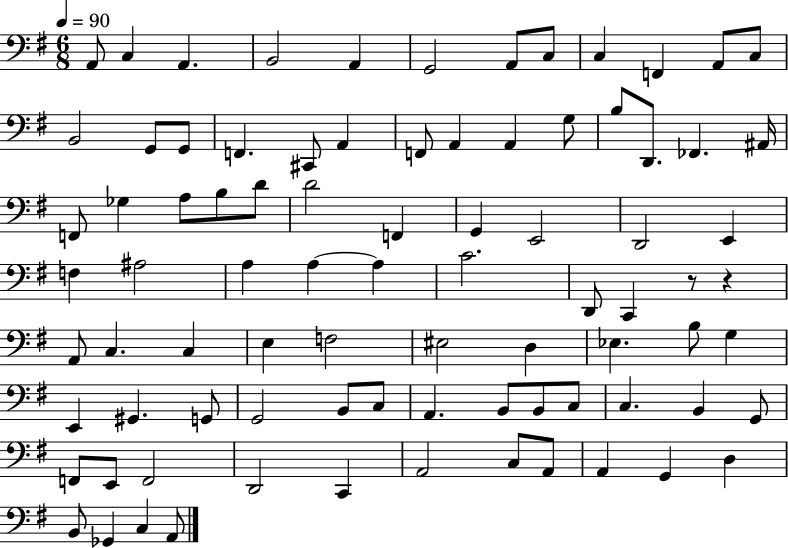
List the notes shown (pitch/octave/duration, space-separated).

A2/e C3/q A2/q. B2/h A2/q G2/h A2/e C3/e C3/q F2/q A2/e C3/e B2/h G2/e G2/e F2/q. C#2/e A2/q F2/e A2/q A2/q G3/e B3/e D2/e. Fb2/q. A#2/s F2/e Gb3/q A3/e B3/e D4/e D4/h F2/q G2/q E2/h D2/h E2/q F3/q A#3/h A3/q A3/q A3/q C4/h. D2/e C2/q R/e R/q A2/e C3/q. C3/q E3/q F3/h E#3/h D3/q Eb3/q. B3/e G3/q E2/q G#2/q. G2/e G2/h B2/e C3/e A2/q. B2/e B2/e C3/e C3/q. B2/q G2/e F2/e E2/e F2/h D2/h C2/q A2/h C3/e A2/e A2/q G2/q D3/q B2/e Gb2/q C3/q A2/e